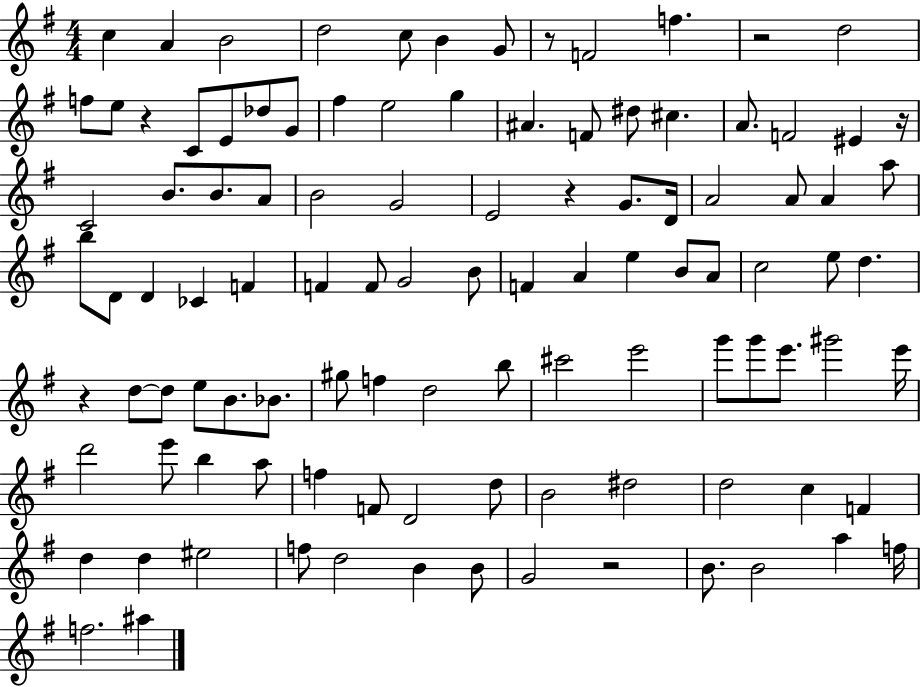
{
  \clef treble
  \numericTimeSignature
  \time 4/4
  \key g \major
  c''4 a'4 b'2 | d''2 c''8 b'4 g'8 | r8 f'2 f''4. | r2 d''2 | \break f''8 e''8 r4 c'8 e'8 des''8 g'8 | fis''4 e''2 g''4 | ais'4. f'8 dis''8 cis''4. | a'8. f'2 eis'4 r16 | \break c'2 b'8. b'8. a'8 | b'2 g'2 | e'2 r4 g'8. d'16 | a'2 a'8 a'4 a''8 | \break b''8 d'8 d'4 ces'4 f'4 | f'4 f'8 g'2 b'8 | f'4 a'4 e''4 b'8 a'8 | c''2 e''8 d''4. | \break r4 d''8~ d''8 e''8 b'8. bes'8. | gis''8 f''4 d''2 b''8 | cis'''2 e'''2 | g'''8 g'''8 e'''8. gis'''2 e'''16 | \break d'''2 e'''8 b''4 a''8 | f''4 f'8 d'2 d''8 | b'2 dis''2 | d''2 c''4 f'4 | \break d''4 d''4 eis''2 | f''8 d''2 b'4 b'8 | g'2 r2 | b'8. b'2 a''4 f''16 | \break f''2. ais''4 | \bar "|."
}